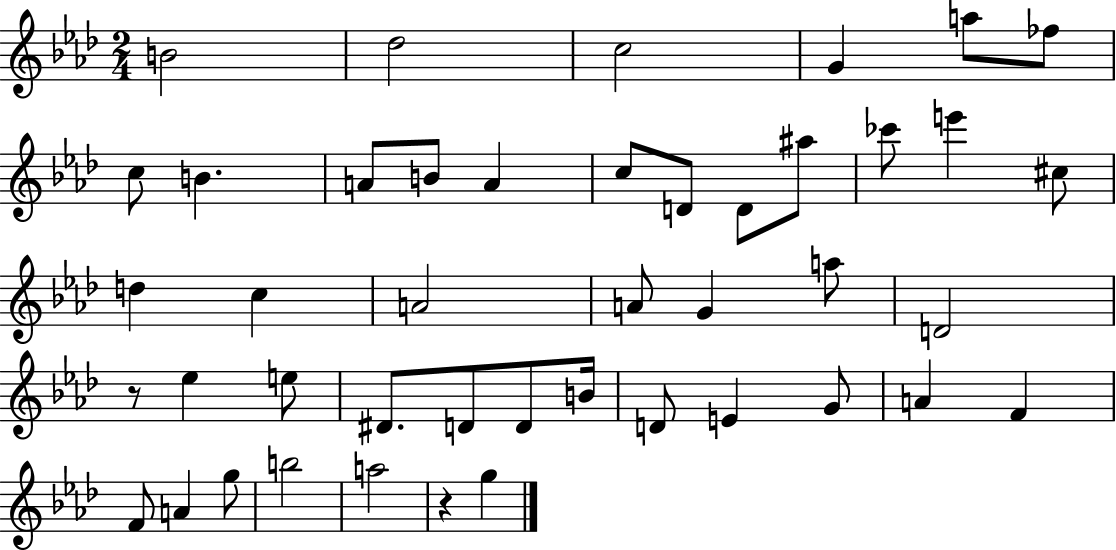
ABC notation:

X:1
T:
M:2/4
L:1/8
K:Ab
=B4 | d4 | c4 | G2 =a _f |
c =B3 | =A =B =A2 | c =D =D ^a | _c' =e'2 ^c |
=d2 c2 | =A4 | =A G2 =a | =D4 |
z e2 =e | ^D3/2 =D =D =B/2 | =D =E2 G | =A2 F2 |
F =A2 g | =b4 | =a4 | z2 g2 |]